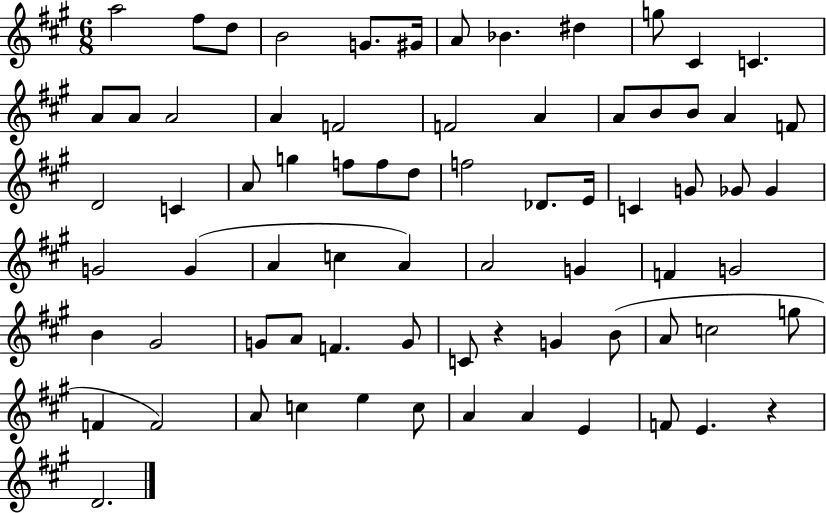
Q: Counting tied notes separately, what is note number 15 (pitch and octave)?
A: A4